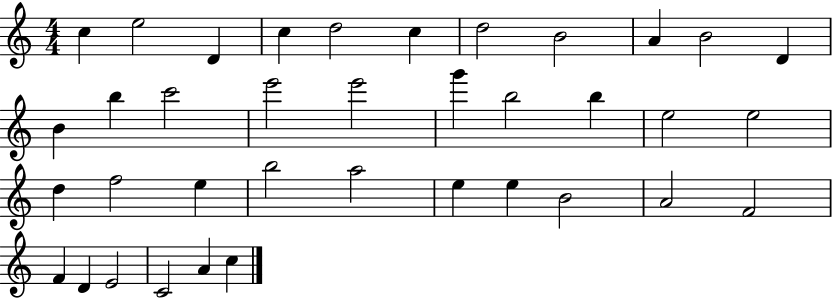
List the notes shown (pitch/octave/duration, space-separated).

C5/q E5/h D4/q C5/q D5/h C5/q D5/h B4/h A4/q B4/h D4/q B4/q B5/q C6/h E6/h E6/h G6/q B5/h B5/q E5/h E5/h D5/q F5/h E5/q B5/h A5/h E5/q E5/q B4/h A4/h F4/h F4/q D4/q E4/h C4/h A4/q C5/q